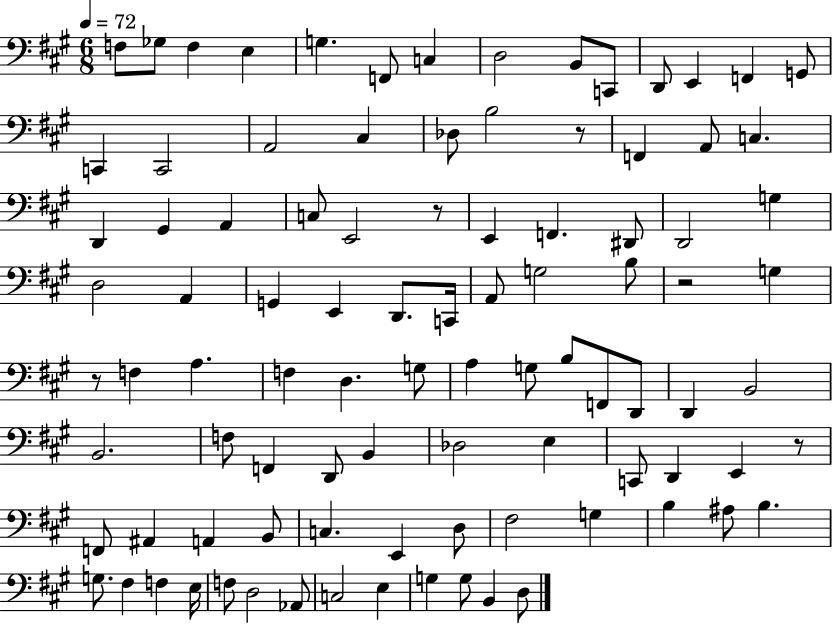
{
  \clef bass
  \numericTimeSignature
  \time 6/8
  \key a \major
  \tempo 4 = 72
  f8 ges8 f4 e4 | g4. f,8 c4 | d2 b,8 c,8 | d,8 e,4 f,4 g,8 | \break c,4 c,2 | a,2 cis4 | des8 b2 r8 | f,4 a,8 c4. | \break d,4 gis,4 a,4 | c8 e,2 r8 | e,4 f,4. dis,8 | d,2 g4 | \break d2 a,4 | g,4 e,4 d,8. c,16 | a,8 g2 b8 | r2 g4 | \break r8 f4 a4. | f4 d4. g8 | a4 g8 b8 f,8 d,8 | d,4 b,2 | \break b,2. | f8 f,4 d,8 b,4 | des2 e4 | c,8 d,4 e,4 r8 | \break f,8 ais,4 a,4 b,8 | c4. e,4 d8 | fis2 g4 | b4 ais8 b4. | \break g8. fis4 f4 e16 | f8 d2 aes,8 | c2 e4 | g4 g8 b,4 d8 | \break \bar "|."
}